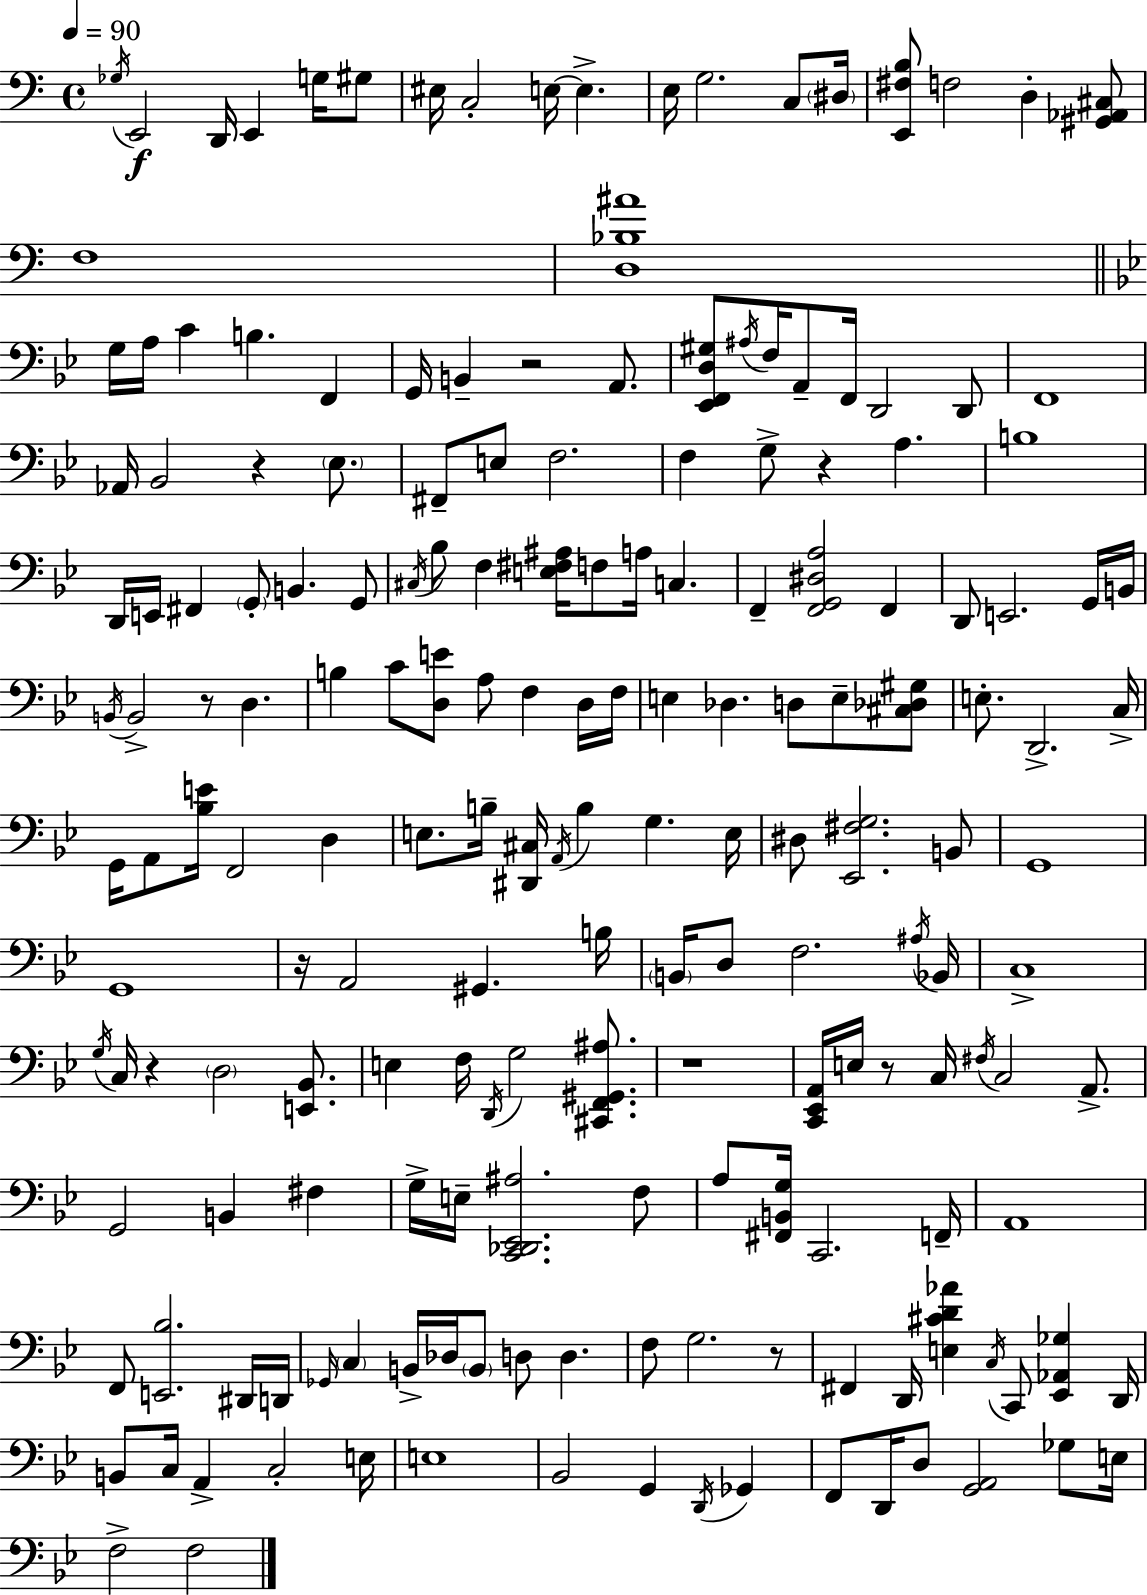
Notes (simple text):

{Gb3/s} E2/h D2/s E2/q G3/s G#3/e E#3/s C3/h E3/s E3/q. E3/s G3/h. C3/e D#3/s [E2,F#3,B3]/e F3/h D3/q [G#2,Ab2,C#3]/e F3/w [D3,Bb3,A#4]/w G3/s A3/s C4/q B3/q. F2/q G2/s B2/q R/h A2/e. [Eb2,F2,D3,G#3]/e {A#3/s} F3/s A2/e F2/s D2/h D2/e F2/w Ab2/s Bb2/h R/q Eb3/e. F#2/e E3/e F3/h. F3/q G3/e R/q A3/q. B3/w D2/s E2/s F#2/q G2/e B2/q. G2/e {C#3/s} Bb3/e F3/q [E3,F#3,A#3]/s F3/e A3/s C3/q. F2/q [F2,G2,D#3,A3]/h F2/q D2/e E2/h. G2/s B2/s {B2/s} B2/h R/e D3/q. B3/q C4/e [D3,E4]/e A3/e F3/q D3/s F3/s E3/q Db3/q. D3/e E3/e [C#3,Db3,G#3]/e E3/e. D2/h. C3/s G2/s A2/e [Bb3,E4]/s F2/h D3/q E3/e. B3/s [D#2,C#3]/s {A2/s} B3/q G3/q. E3/s D#3/e [Eb2,F#3,G3]/h. B2/e G2/w G2/w R/s A2/h G#2/q. B3/s B2/s D3/e F3/h. {A#3/s} Bb2/s C3/w {G3/s} C3/s R/q D3/h [E2,Bb2]/e. E3/q F3/s {D2/s} G3/h [C#2,F2,G#2,A#3]/e. R/w [C2,Eb2,A2]/s E3/s R/e C3/s {F#3/s} C3/h A2/e. G2/h B2/q F#3/q G3/s E3/s [C2,Db2,Eb2,A#3]/h. F3/e A3/e [F#2,B2,G3]/s C2/h. F2/s A2/w F2/e [E2,Bb3]/h. D#2/s D2/s {Gb2/s} C3/q B2/s Db3/s B2/e D3/e D3/q. F3/e G3/h. R/e F#2/q D2/s [E3,C#4,D4,Ab4]/q {C3/s} C2/e [Eb2,Ab2,Gb3]/q D2/s B2/e C3/s A2/q C3/h E3/s E3/w Bb2/h G2/q {D2/s} Gb2/q F2/e D2/s D3/e [G2,A2]/h Gb3/e E3/s F3/h F3/h